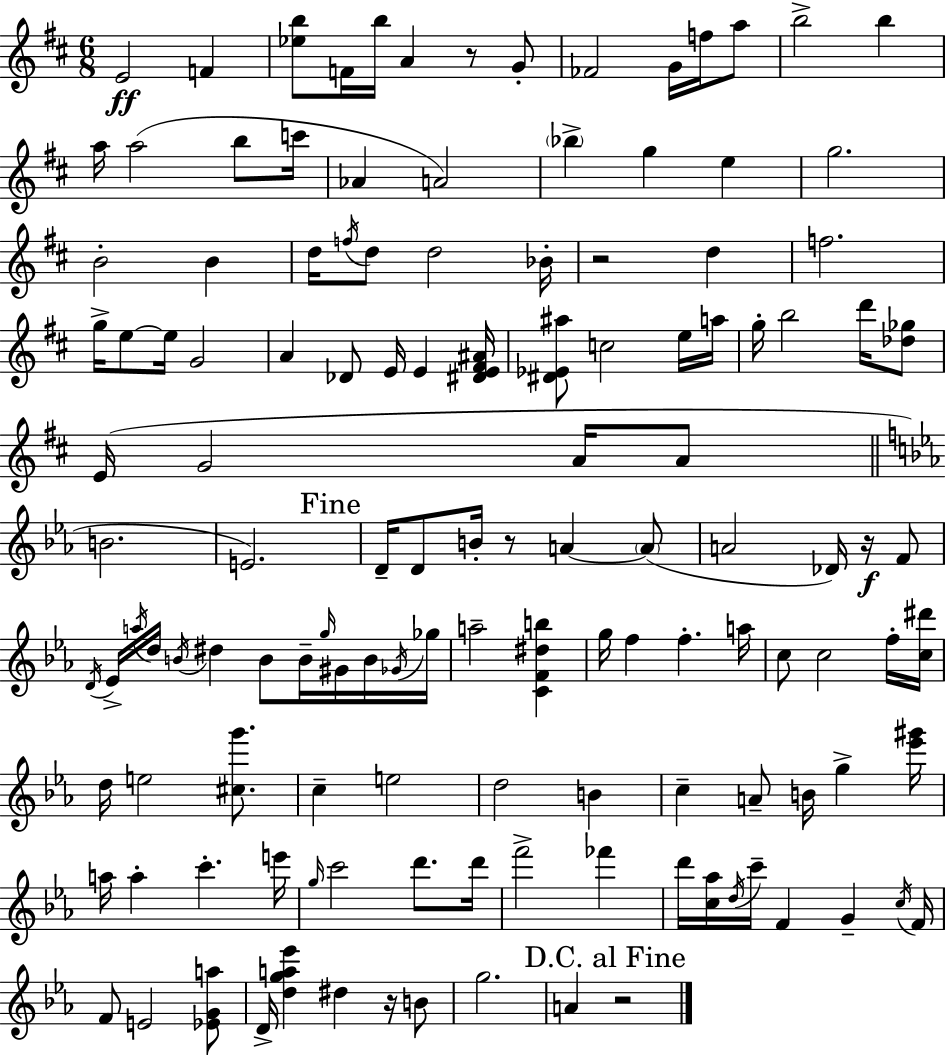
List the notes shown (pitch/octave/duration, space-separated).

E4/h F4/q [Eb5,B5]/e F4/s B5/s A4/q R/e G4/e Fb4/h G4/s F5/s A5/e B5/h B5/q A5/s A5/h B5/e C6/s Ab4/q A4/h Bb5/q G5/q E5/q G5/h. B4/h B4/q D5/s {F5/s} D5/e D5/h Bb4/s R/h D5/q F5/h. G5/s E5/e E5/s G4/h A4/q Db4/e E4/s E4/q [D#4,E4,F#4,A#4]/s [D#4,Eb4,A#5]/e C5/h E5/s A5/s G5/s B5/h D6/s [Db5,Gb5]/e E4/s G4/h A4/s A4/e B4/h. E4/h. D4/s D4/e B4/s R/e A4/q A4/e A4/h Db4/s R/s F4/e {D4/s} Eb4/s {A5/s} D5/s {B4/s} D#5/q B4/e B4/s {G5/s} G#4/s B4/s {Gb4/s} Gb5/s A5/h [C4,F4,D#5,B5]/q G5/s F5/q F5/q. A5/s C5/e C5/h F5/s [C5,D#6]/s D5/s E5/h [C#5,G6]/e. C5/q E5/h D5/h B4/q C5/q A4/e B4/s G5/q [Eb6,G#6]/s A5/s A5/q C6/q. E6/s {G5/s} C6/h D6/e. D6/s F6/h Fb6/q D6/s [C5,Ab5]/s {D5/s} C6/s F4/q G4/q {C5/s} F4/s F4/e E4/h [Eb4,G4,A5]/e D4/s [D5,G5,A5,Eb6]/q D#5/q R/s B4/e G5/h. A4/q R/h